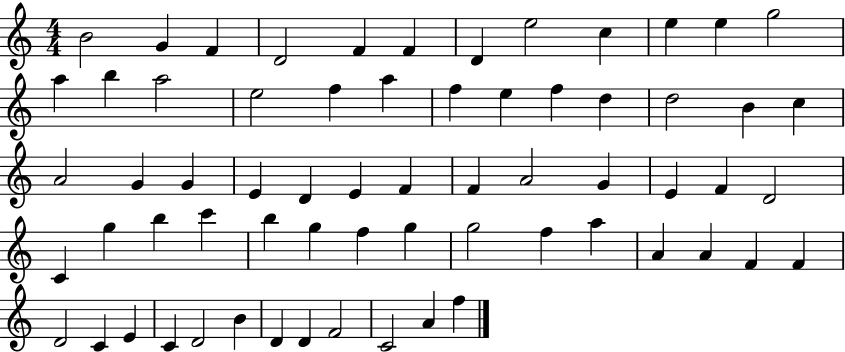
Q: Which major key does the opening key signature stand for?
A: C major